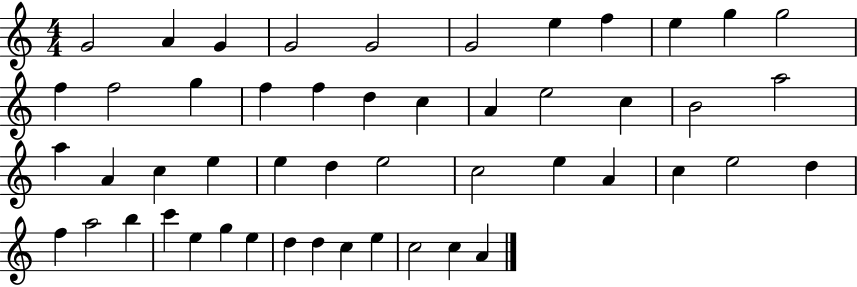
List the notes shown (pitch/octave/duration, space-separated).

G4/h A4/q G4/q G4/h G4/h G4/h E5/q F5/q E5/q G5/q G5/h F5/q F5/h G5/q F5/q F5/q D5/q C5/q A4/q E5/h C5/q B4/h A5/h A5/q A4/q C5/q E5/q E5/q D5/q E5/h C5/h E5/q A4/q C5/q E5/h D5/q F5/q A5/h B5/q C6/q E5/q G5/q E5/q D5/q D5/q C5/q E5/q C5/h C5/q A4/q